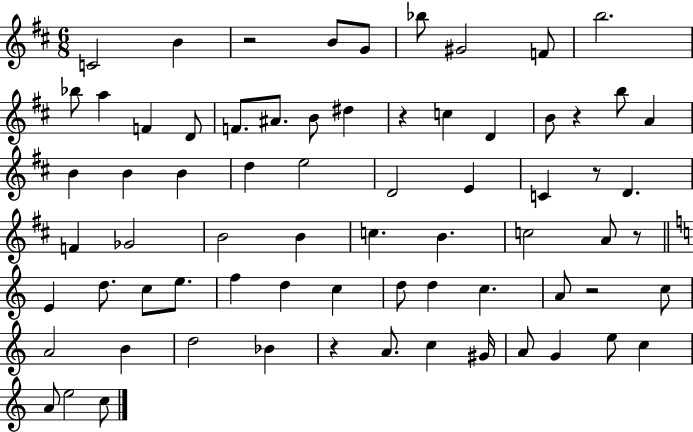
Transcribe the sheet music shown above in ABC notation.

X:1
T:
M:6/8
L:1/8
K:D
=C4 B2 | z4 B G | _b ^G4 =F | b6 |
_b a2 =F2 D | =F3/2 ^A3/2 B ^d2 | z2 =c2 D2 | B z2 b A2 |
B2 B2 B2 | d2 e4 | D4 E2 | =C2 z D3 |
=F2 _G4 | B4 B2 | =c3 B3 | =c4 A z ||
K:C
E2 d3/2 c e3/2 | f2 d2 c2 | d d2 c3 | A z4 c |
A4 B2 | d4 _B2 | z2 A3/2 c2 ^G/2 | A G2 e c2 |
A e4 c |]